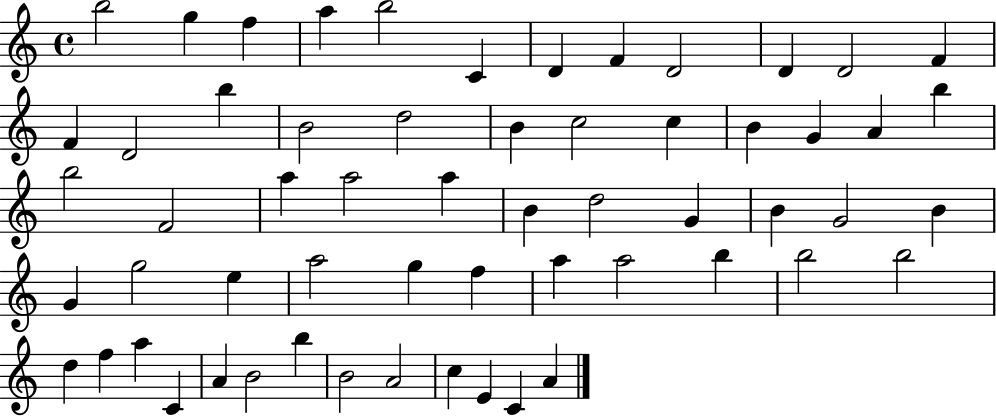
X:1
T:
M:C
L:1/8
K:C
b4 g2 f2 | a2 b4 C2 | D2 F2 D4 | D2 D4 F2 |
F2 D4 b2 | B4 d4 | B2 c4 c2 | B2 G2 A2 b2 |
b4 F4 | a2 a4 a2 | B2 d4 G2 | B2 G4 B2 |
G2 g4 e2 | a4 g2 f2 | a2 a4 b2 | b4 b4 |
d2 f2 a2 C2 | A2 B4 b2 | B4 A4 | c2 E2 C2 A2 |]